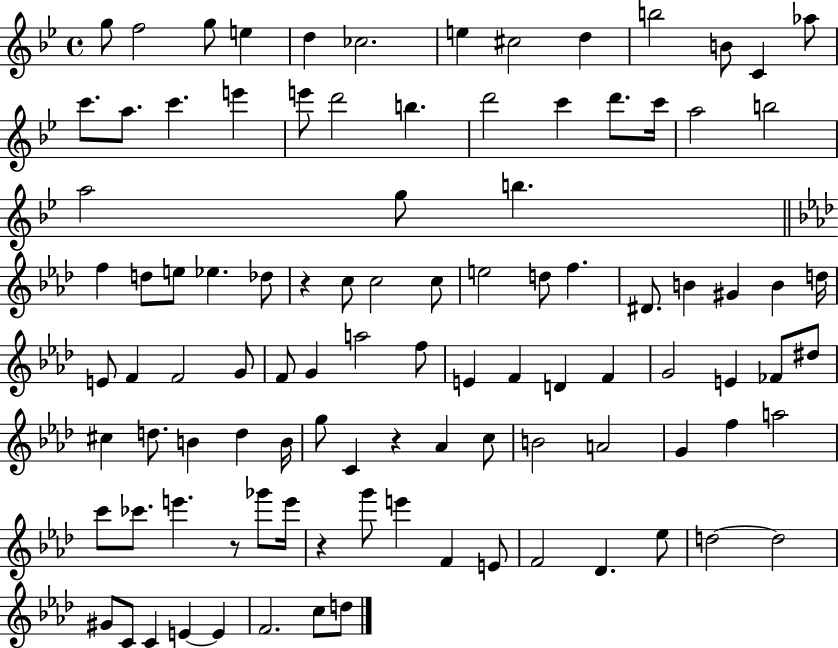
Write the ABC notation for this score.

X:1
T:
M:C
L:1/8
K:Bb
g f4 g =e2 | d2 _c6 | =e2 ^c4 d2 | =b4 =B C2 _a |
c'3/2 a3/2 c'3 =e'2 | =e' d'4 =b3 | d'4 c'2 d'3/2 c'/2 | a4 =b4 |
a4 g =b3 ||
K:Ab
f2 =d =e _e3 _d | z2 c c4 c | =e4 =d f3 | ^D3/2 =B2 ^G2 =B2 =d/2 |
=E F2 F4 G | F G2 =a4 f | =E2 F2 =D2 F2 | G4 =E2 _F ^d |
^c2 =d3/2 =B2 =d2 =B/2 | g C2 z2 A2 c | =B4 =A4 | G2 f2 =a4 |
c' _c'3/2 =e'3 z _g' =e'/2 | z2 g' =e'2 F2 =E | F4 D3 e | =d4- =d4 |
^G C C2 =E2- =E2 | F6 c =d |]